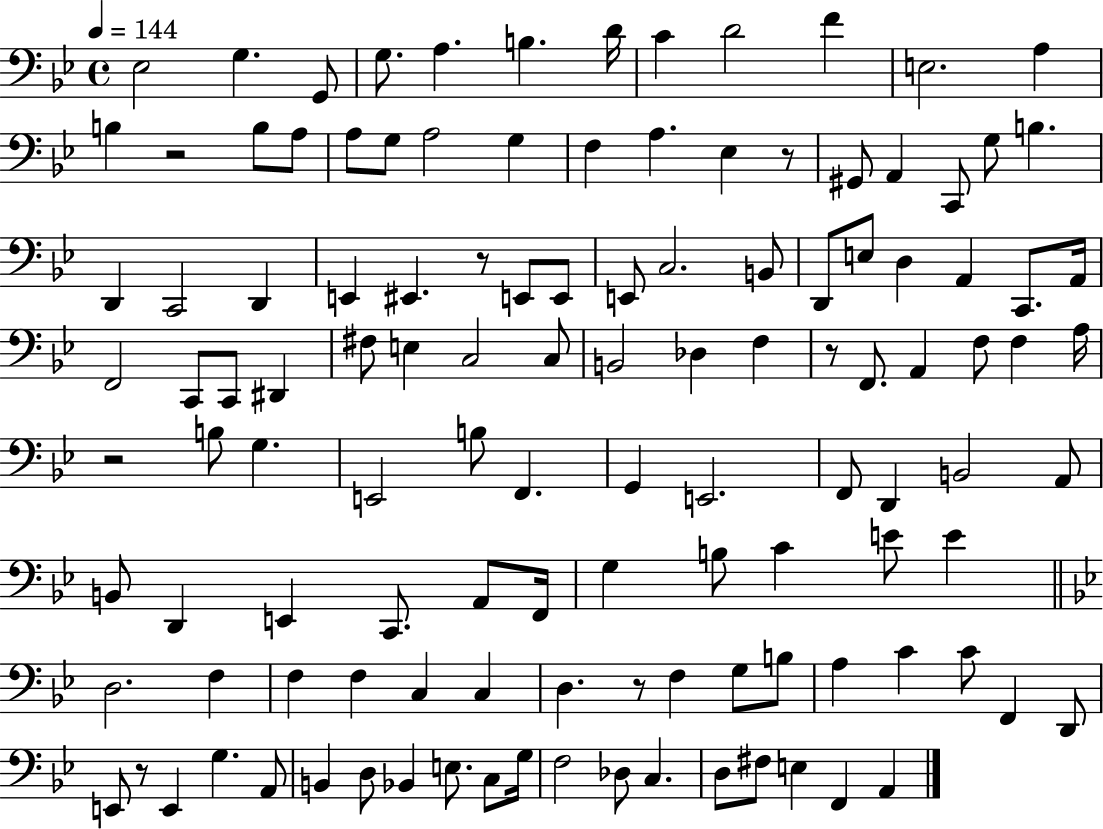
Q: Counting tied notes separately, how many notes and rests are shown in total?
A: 121